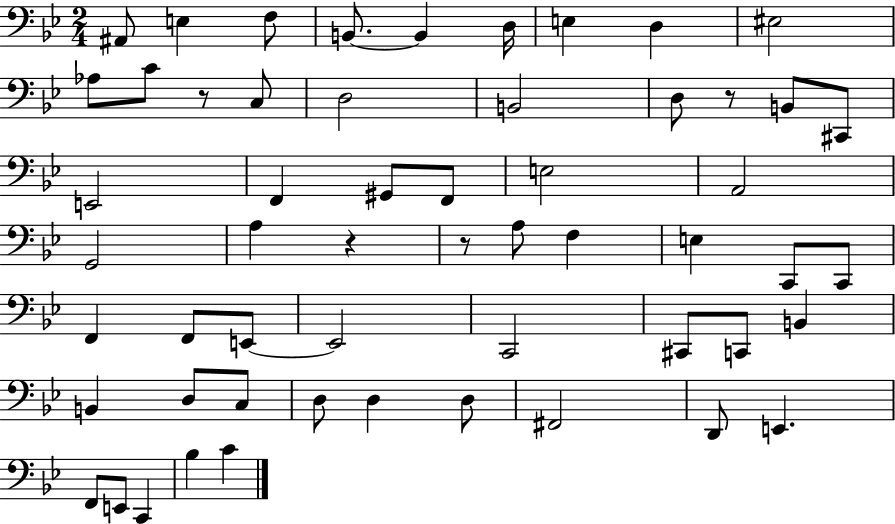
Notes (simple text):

A#2/e E3/q F3/e B2/e. B2/q D3/s E3/q D3/q E#3/h Ab3/e C4/e R/e C3/e D3/h B2/h D3/e R/e B2/e C#2/e E2/h F2/q G#2/e F2/e E3/h A2/h G2/h A3/q R/q R/e A3/e F3/q E3/q C2/e C2/e F2/q F2/e E2/e E2/h C2/h C#2/e C2/e B2/q B2/q D3/e C3/e D3/e D3/q D3/e F#2/h D2/e E2/q. F2/e E2/e C2/q Bb3/q C4/q